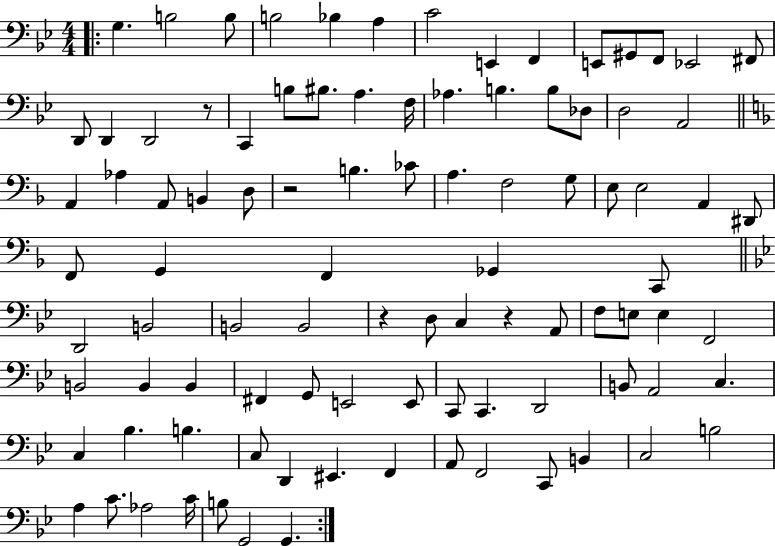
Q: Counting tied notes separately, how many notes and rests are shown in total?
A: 95